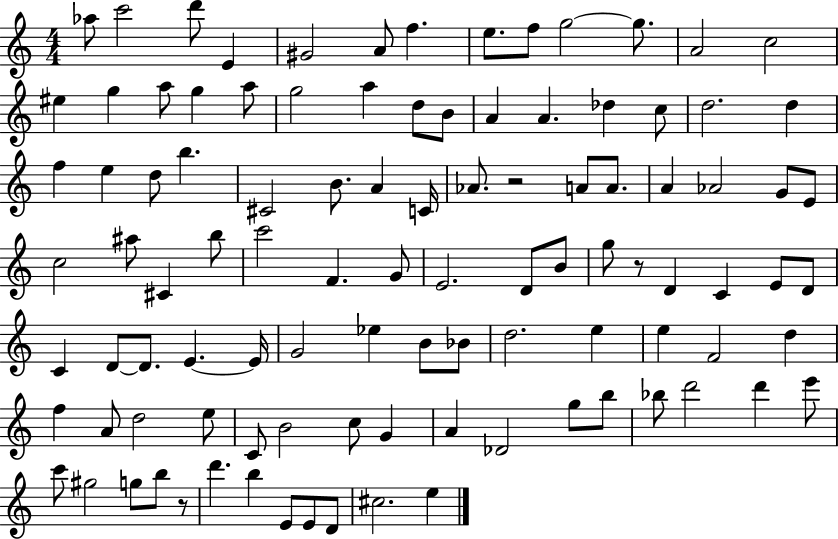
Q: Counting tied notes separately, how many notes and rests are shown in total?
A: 102